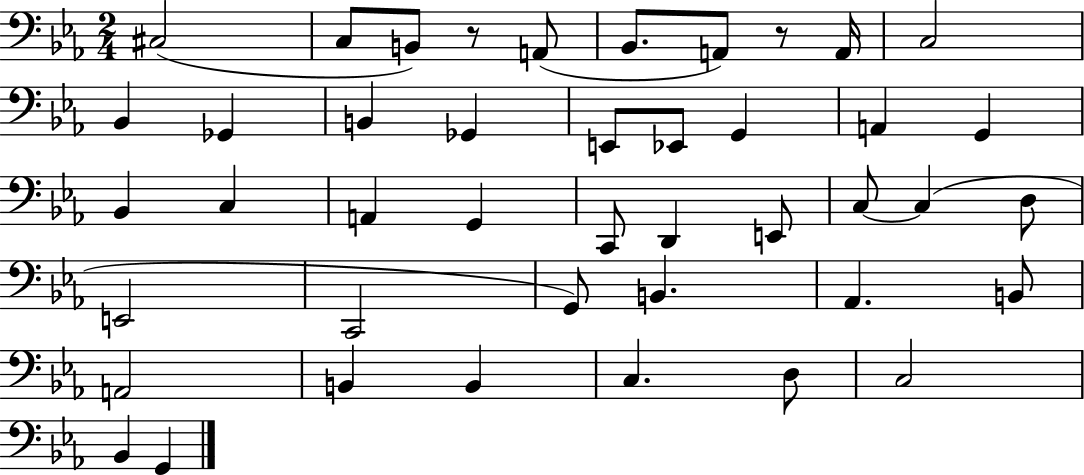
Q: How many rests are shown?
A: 2